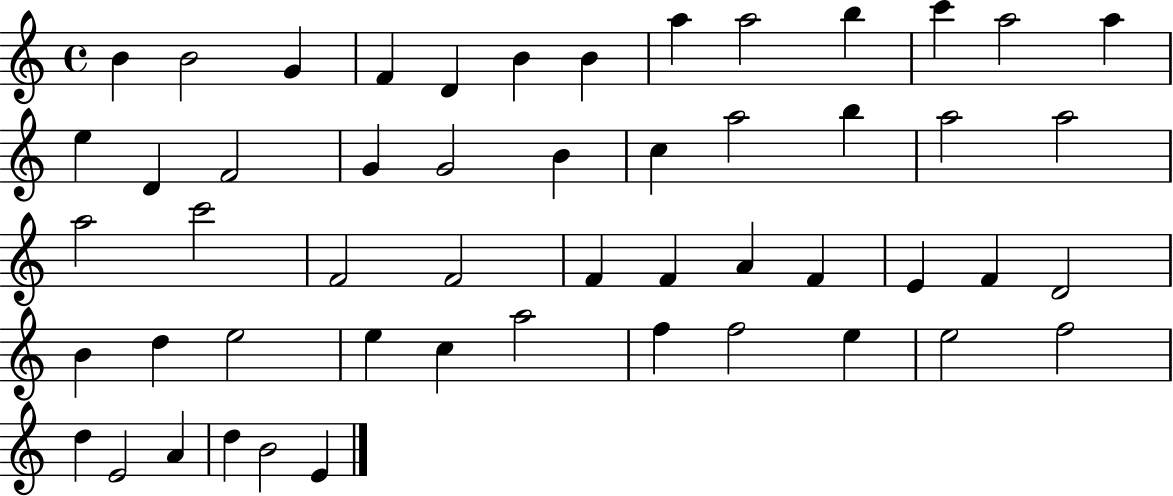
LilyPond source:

{
  \clef treble
  \time 4/4
  \defaultTimeSignature
  \key c \major
  b'4 b'2 g'4 | f'4 d'4 b'4 b'4 | a''4 a''2 b''4 | c'''4 a''2 a''4 | \break e''4 d'4 f'2 | g'4 g'2 b'4 | c''4 a''2 b''4 | a''2 a''2 | \break a''2 c'''2 | f'2 f'2 | f'4 f'4 a'4 f'4 | e'4 f'4 d'2 | \break b'4 d''4 e''2 | e''4 c''4 a''2 | f''4 f''2 e''4 | e''2 f''2 | \break d''4 e'2 a'4 | d''4 b'2 e'4 | \bar "|."
}